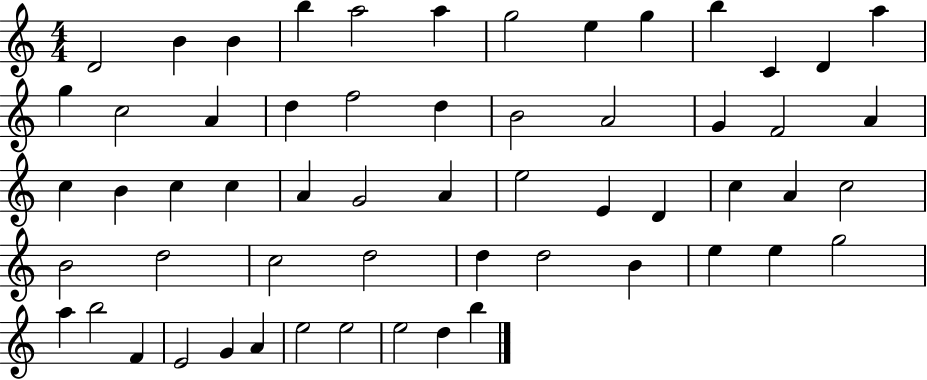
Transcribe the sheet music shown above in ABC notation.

X:1
T:
M:4/4
L:1/8
K:C
D4 B2 B2 | b2 a4 a2 | g4 e2 g2 | b2 C2 D2 a2 |
g2 c4 A2 | d2 f4 d2 | B4 A4 | G2 F4 A2 |
c2 B2 c2 c2 | A2 G4 A2 | e4 E2 D2 | c2 A2 c4 |
B4 d4 | c4 d4 | d2 d4 B2 | e2 e2 g4 |
a2 b4 F2 | E4 G2 A2 | e4 e4 | e4 d2 b2 |]